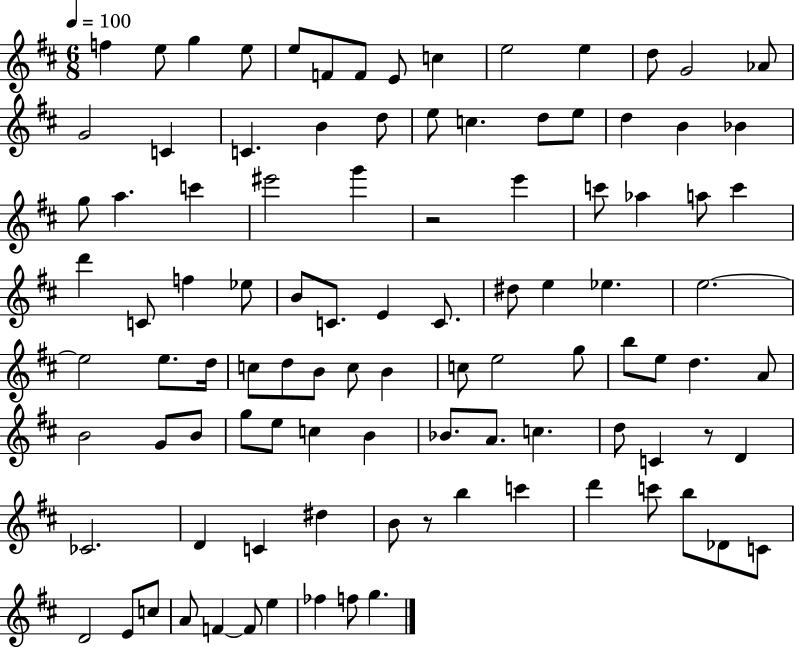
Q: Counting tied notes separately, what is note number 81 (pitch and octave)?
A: B4